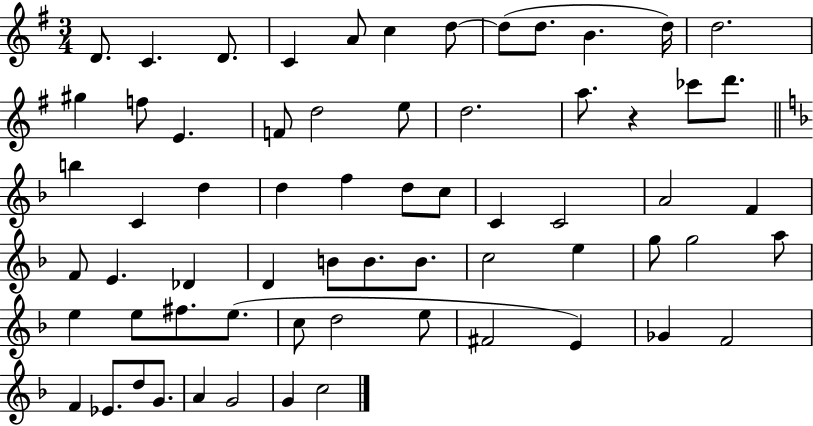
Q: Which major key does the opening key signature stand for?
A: G major